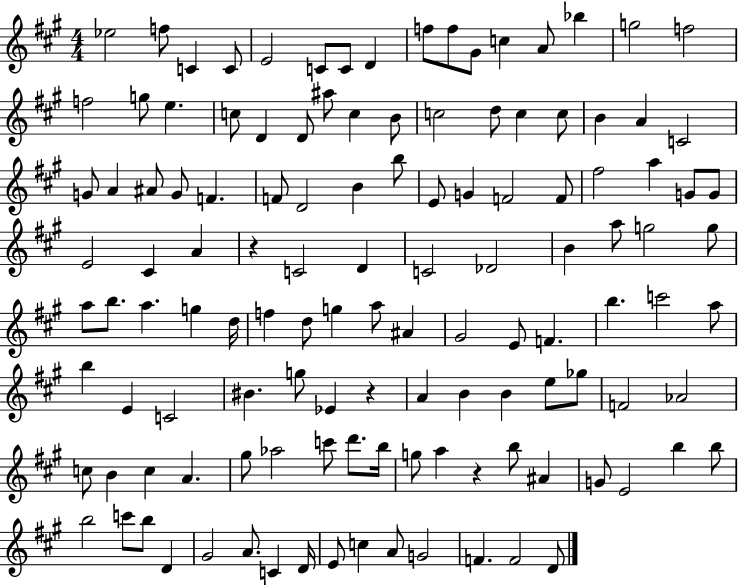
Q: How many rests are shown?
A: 3